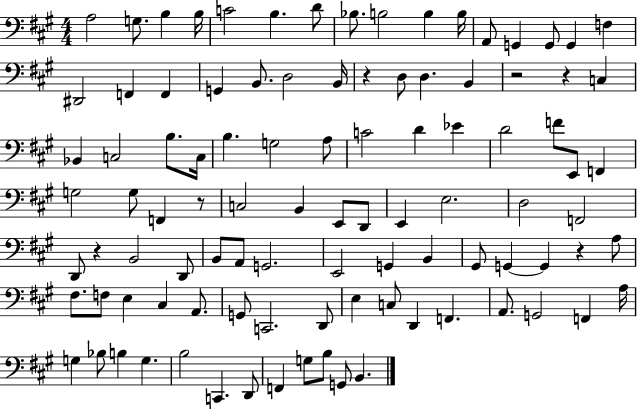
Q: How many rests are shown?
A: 6